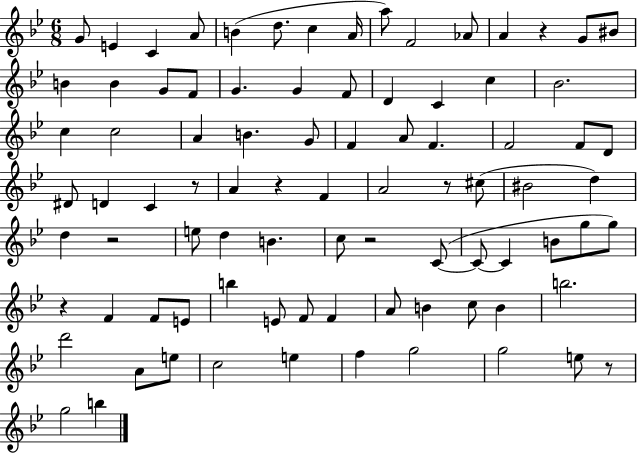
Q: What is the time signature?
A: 6/8